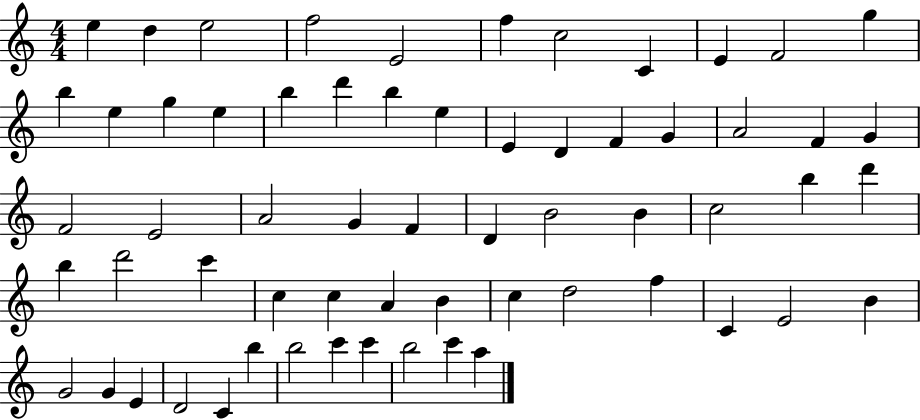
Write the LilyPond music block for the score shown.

{
  \clef treble
  \numericTimeSignature
  \time 4/4
  \key c \major
  e''4 d''4 e''2 | f''2 e'2 | f''4 c''2 c'4 | e'4 f'2 g''4 | \break b''4 e''4 g''4 e''4 | b''4 d'''4 b''4 e''4 | e'4 d'4 f'4 g'4 | a'2 f'4 g'4 | \break f'2 e'2 | a'2 g'4 f'4 | d'4 b'2 b'4 | c''2 b''4 d'''4 | \break b''4 d'''2 c'''4 | c''4 c''4 a'4 b'4 | c''4 d''2 f''4 | c'4 e'2 b'4 | \break g'2 g'4 e'4 | d'2 c'4 b''4 | b''2 c'''4 c'''4 | b''2 c'''4 a''4 | \break \bar "|."
}